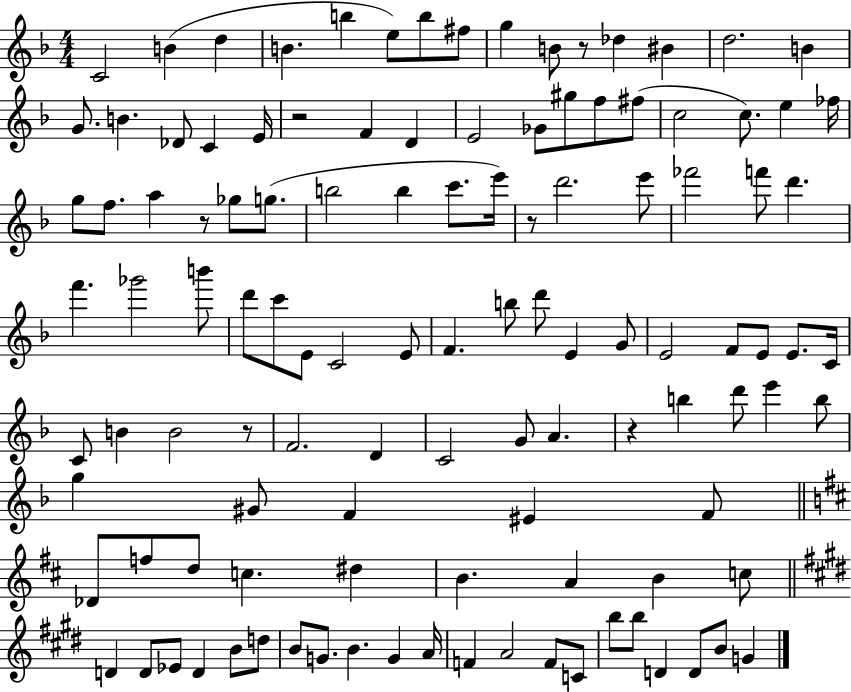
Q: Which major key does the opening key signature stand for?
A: F major